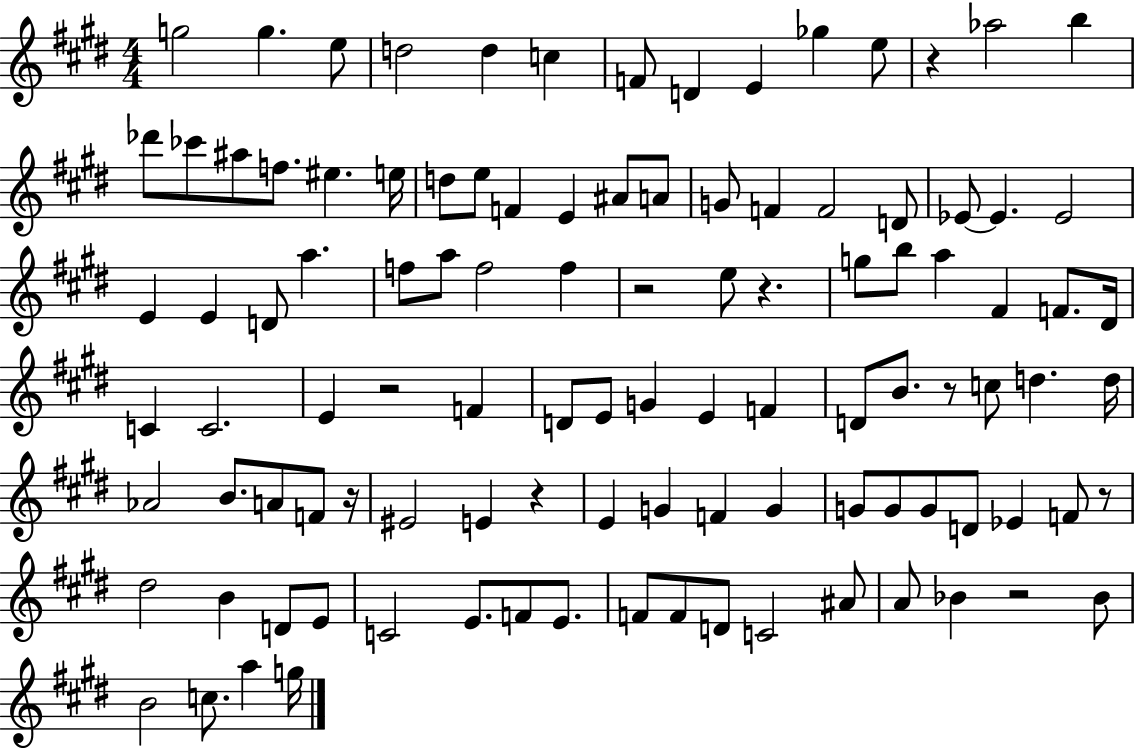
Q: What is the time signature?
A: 4/4